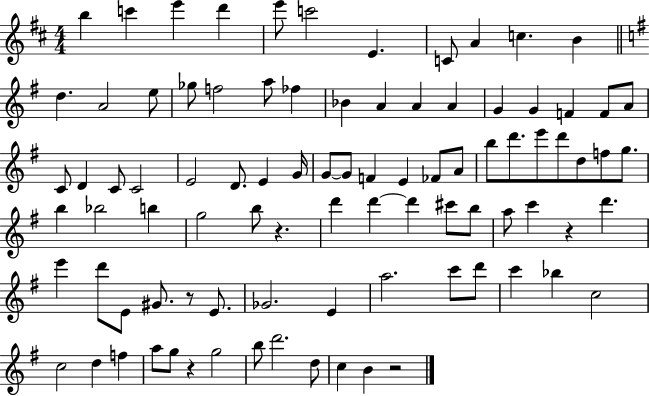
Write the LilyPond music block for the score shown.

{
  \clef treble
  \numericTimeSignature
  \time 4/4
  \key d \major
  b''4 c'''4 e'''4 d'''4 | e'''8 c'''2 e'4. | c'8 a'4 c''4. b'4 | \bar "||" \break \key e \minor d''4. a'2 e''8 | ges''8 f''2 a''8 fes''4 | bes'4 a'4 a'4 a'4 | g'4 g'4 f'4 f'8 a'8 | \break c'8 d'4 c'8 c'2 | e'2 d'8. e'4 g'16 | g'8~ g'8 f'4 e'4 fes'8 a'8 | b''8 d'''8. e'''8 d'''8 d''8 f''8 g''8. | \break b''4 bes''2 b''4 | g''2 b''8 r4. | d'''4 d'''4~ d'''4 cis'''8 b''8 | a''8 c'''4 r4 d'''4. | \break e'''4 d'''8 e'8 gis'8. r8 e'8. | ges'2. e'4 | a''2. c'''8 d'''8 | c'''4 bes''4 c''2 | \break c''2 d''4 f''4 | a''8 g''8 r4 g''2 | b''8 d'''2. d''8 | c''4 b'4 r2 | \break \bar "|."
}